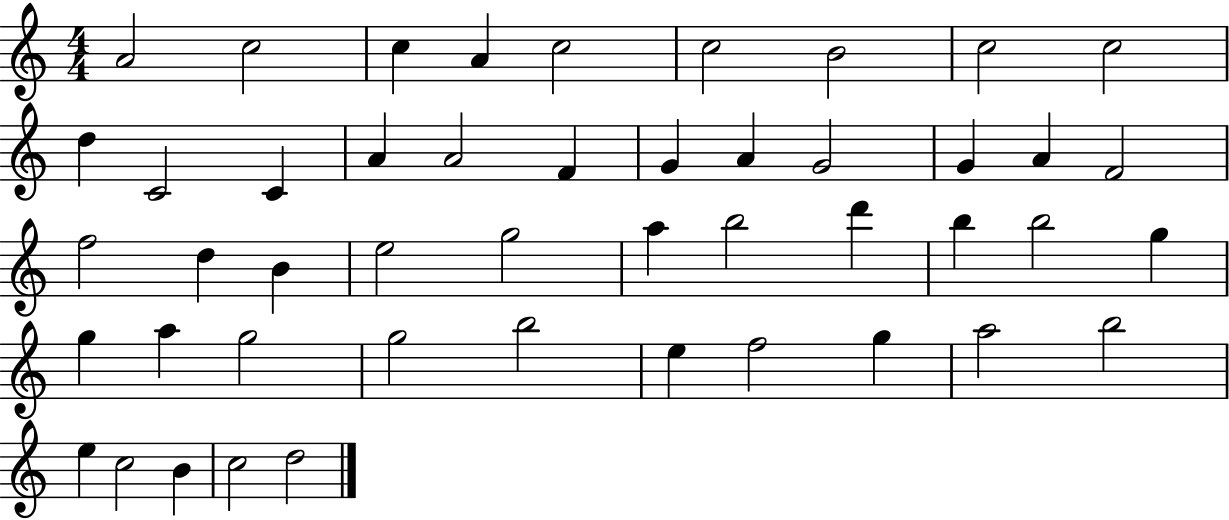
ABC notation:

X:1
T:
M:4/4
L:1/8
K:C
A4 c4 | c2 A2 c4 | c4 B4 | c4 c4 |
d2 C4 C2 | A2 A4 F2 | G2 A2 G4 | G2 A2 F4 |
f4 d2 B2 | e4 g4 | a2 b4 d'2 | b2 b4 g2 |
g2 a2 g4 | g4 b4 | e2 f4 g2 | a4 b4 |
e2 c4 B2 | c4 d4 |]